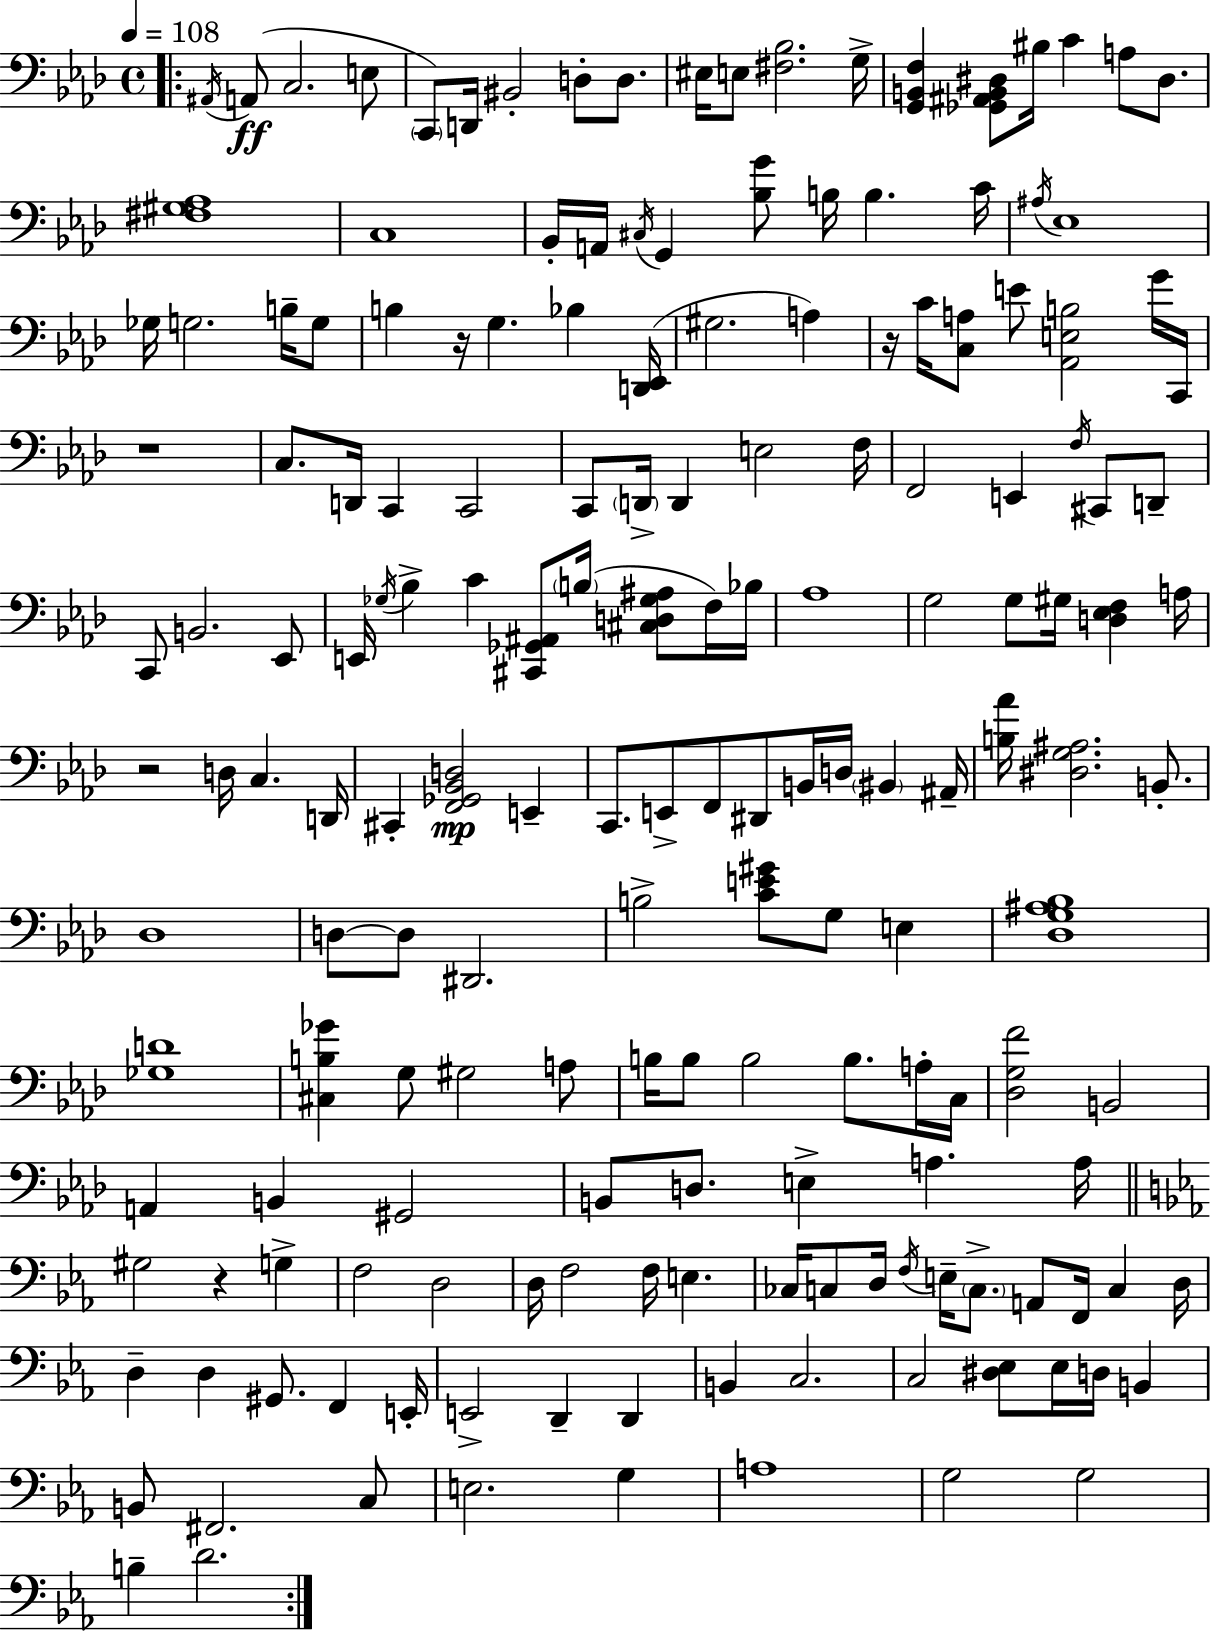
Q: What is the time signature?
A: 4/4